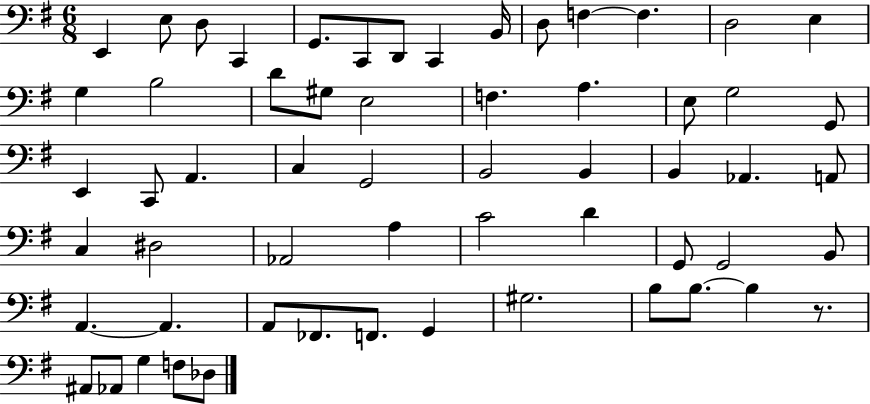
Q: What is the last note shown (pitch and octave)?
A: Db3